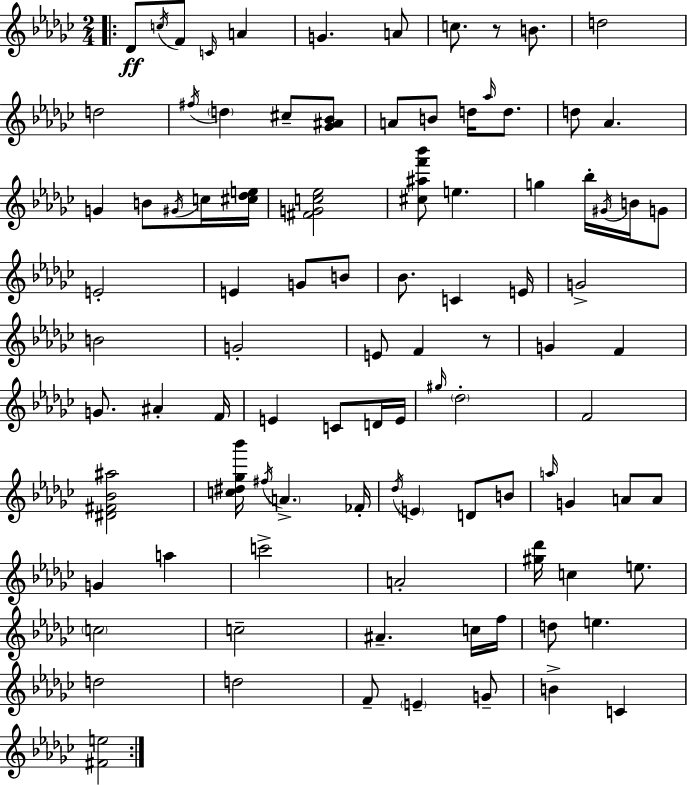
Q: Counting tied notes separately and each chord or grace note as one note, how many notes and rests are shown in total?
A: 96